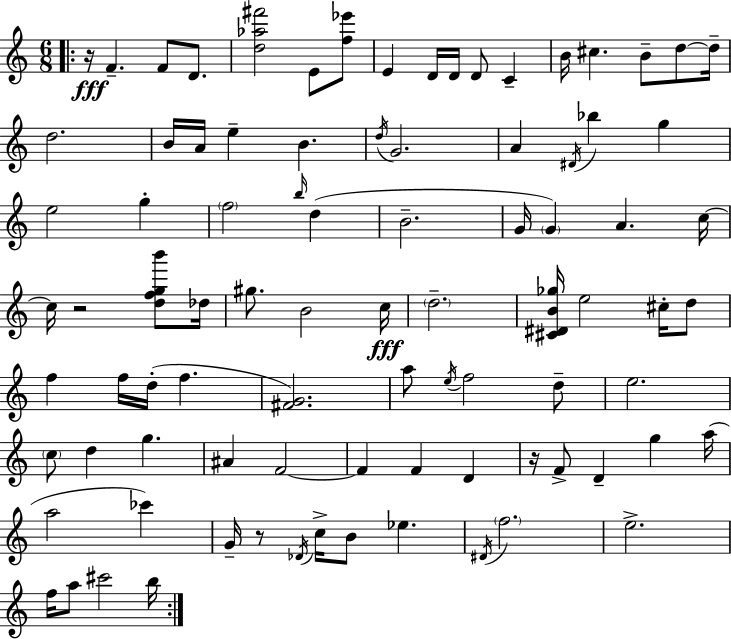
R/s F4/q. F4/e D4/e. [D5,Ab5,F#6]/h E4/e [F5,Eb6]/e E4/q D4/s D4/s D4/e C4/q B4/s C#5/q. B4/e D5/e D5/s D5/h. B4/s A4/s E5/q B4/q. {D5/s} G4/h. A4/q {D#4/s} Bb5/q G5/q E5/h G5/q F5/h {B5/s} D5/q B4/h. G4/s G4/q A4/q. C5/s C5/s R/h [D5,F5,G5,B6]/e Db5/s G#5/e. B4/h C5/s D5/h. [C#4,D#4,B4,Gb5]/s E5/h C#5/s D5/e F5/q F5/s D5/s F5/q. [F#4,G4]/h. A5/e {E5/s} F5/h D5/e E5/h. C5/e D5/q G5/q. A#4/q F4/h F4/q F4/q D4/q R/s F4/e D4/q G5/q A5/s A5/h Cb6/q G4/s R/e {Db4/s} C5/s B4/e Eb5/q. {D#4/s} F5/h. E5/h. F5/s A5/e C#6/h B5/s